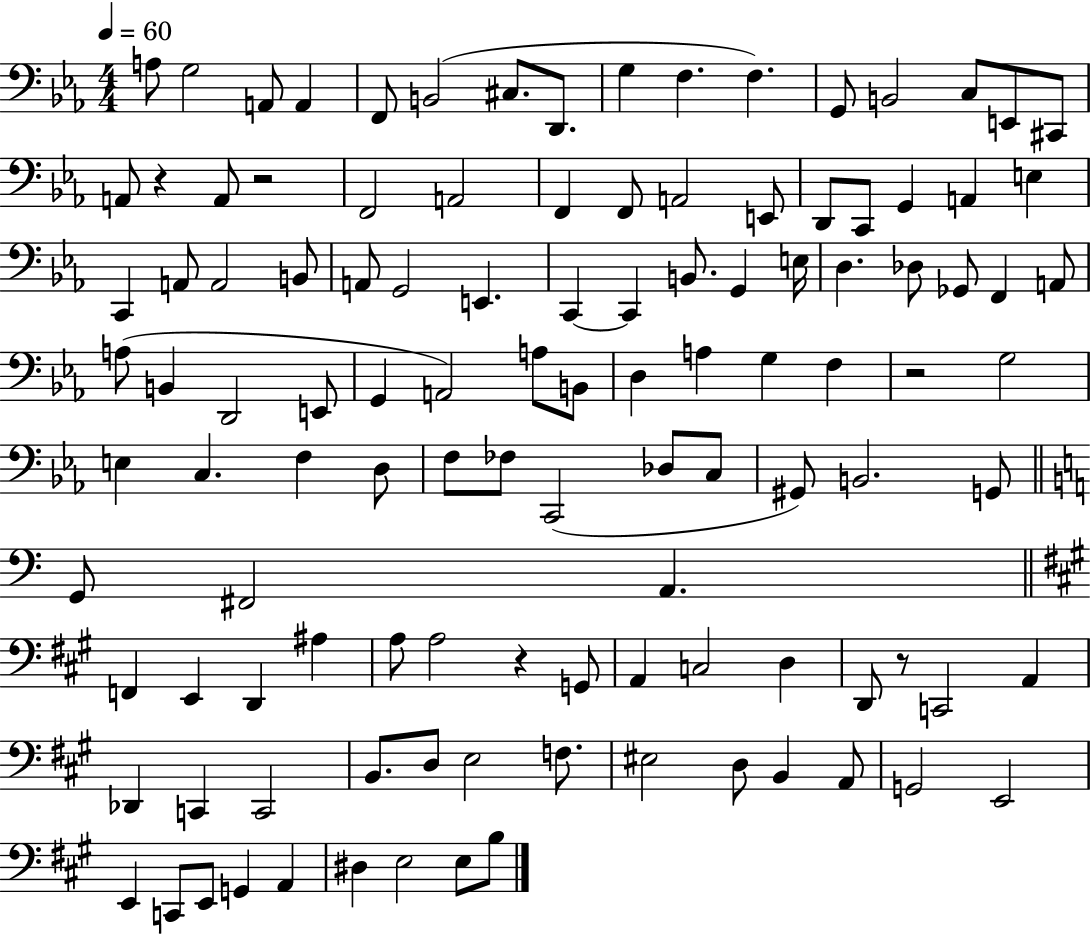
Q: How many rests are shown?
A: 5